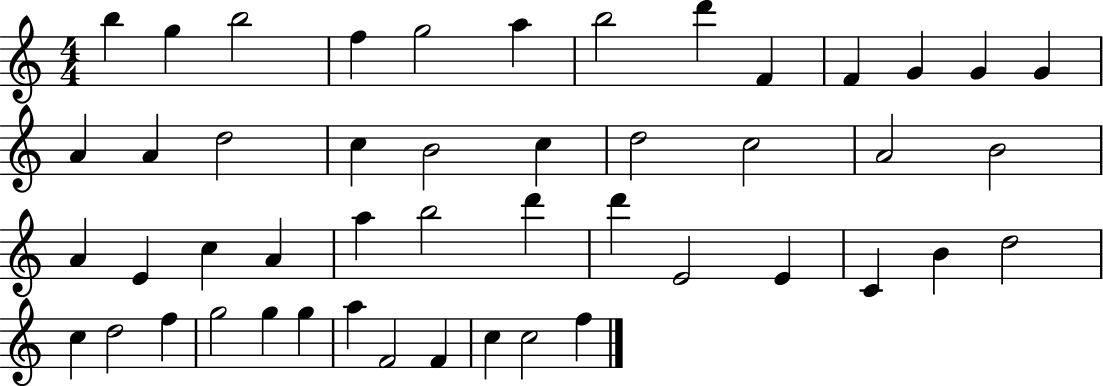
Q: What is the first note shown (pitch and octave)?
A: B5